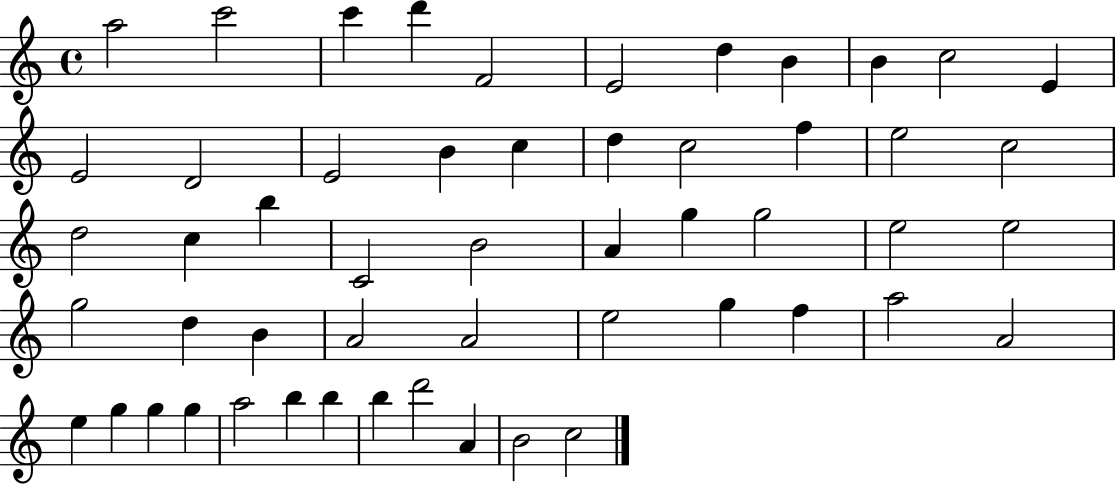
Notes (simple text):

A5/h C6/h C6/q D6/q F4/h E4/h D5/q B4/q B4/q C5/h E4/q E4/h D4/h E4/h B4/q C5/q D5/q C5/h F5/q E5/h C5/h D5/h C5/q B5/q C4/h B4/h A4/q G5/q G5/h E5/h E5/h G5/h D5/q B4/q A4/h A4/h E5/h G5/q F5/q A5/h A4/h E5/q G5/q G5/q G5/q A5/h B5/q B5/q B5/q D6/h A4/q B4/h C5/h